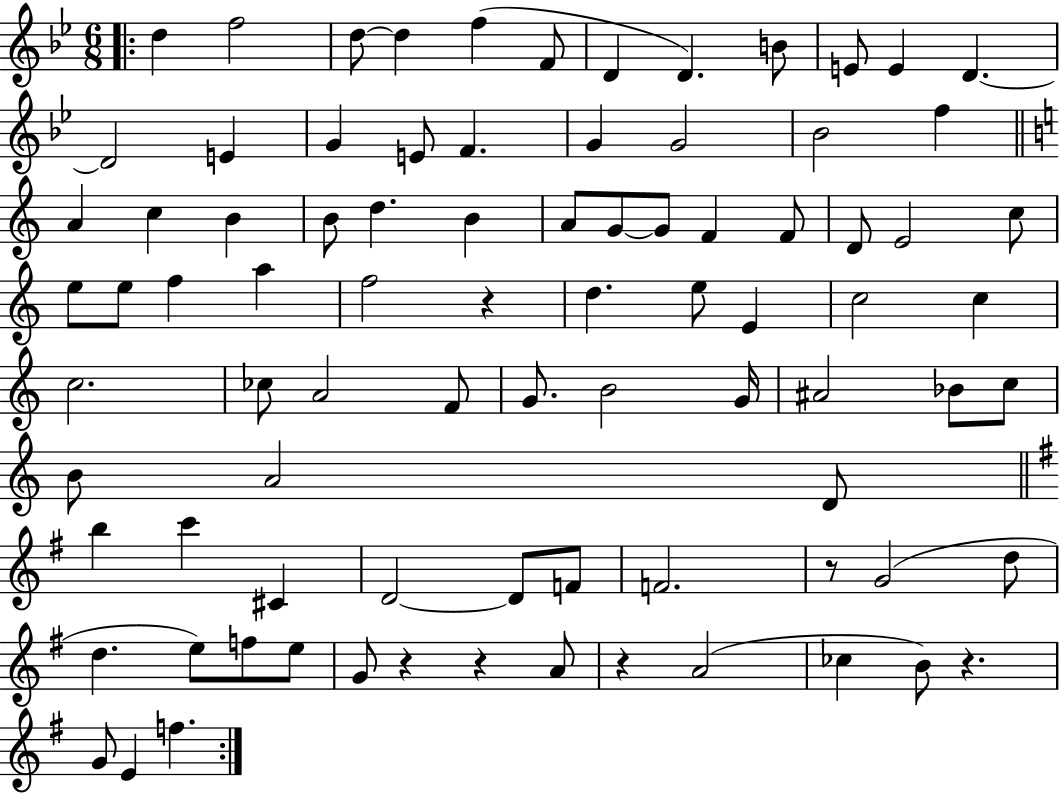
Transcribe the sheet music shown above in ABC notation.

X:1
T:
M:6/8
L:1/8
K:Bb
|: d2 f4 | d- d2 (f2 F | D2 D3) =B | =E =E2 D3- |
D4 =E2 | G2 =E F3 | G2 G4 | B4 f2 ||
K:C
A2 c2 B2 | B d3 B2 | A G- G F2 F | D E4 c |
e e f2 a2 | f4 z2 | d3 e E2 | c4 c2 |
c6 | _c A4 F | G3/2 B4 G/2 | ^A4 _B c |
B A4 D ||
K:G
b2 c'2 ^C2 | D4- D =F | =F6 | z (G4 d |
d3 e) =f e | G z2 z2 A | z2 (A4 | _c2 B) z3 |
G E2 =f3 :|